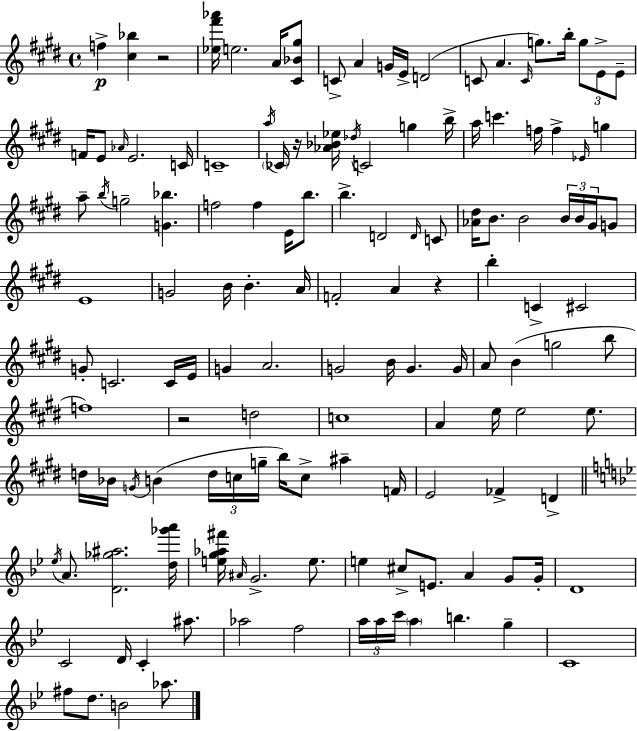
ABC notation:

X:1
T:
M:C
L:1/8
K:E
!p!!accent!=f2 [c_b]2 z4 | [_ef'_a']/2 =e6 =A/2 [C_Bg] | !accent!=C A2 =G/2 !accent!E/2 (=D4 | =C A3 {=C/2} =g3/2) .b/2 (3=g !accent!E !tenuto!E |
=F/2 E {_A/2} E6 =C/2 | !tenuto!=C8 | {/a/2} _C/2 z/2 [_A_B_e]/2 {/_d/2} =C4 =g2 !accent!=b/2 | a/2 =c'3 =f/2 !accent!=f2 {_E/2} =g2 |
!tenuto!a {/b/2} !tenuto!=g4 [=G_b]3 | =f4 =f2 E/2 b3/2 | !accent!b3 =D4 {=D/2} =C | [_Ad]/2 B3/2 B4 (3B/2 B/2 G/2 =G |
E8 | =G4 B/2 .B3 A/2 | .=F4 A2 z2 | .b2 !accent!=C2 ^C4 |
.=G =C6 =C/2 E/2 | =G2 A6 | =G4 B/2 =G3 =G/2 | A (B2 =g4 b |
=f8) | z4 =d4 | =c8 | A2 e/2 e4 e3/2 |
=d/2 _B/2 {/=G/2} (=B2 (3=d/2 =c/2 !tenuto!=g/2 =b/2) !accent!=c !tenuto!^a2 =F/2 | E4 !accent!_F2 !accent!=D2 ||
K:Gm
{/e/2} A3/2 [D_g^a]6 [d_g'=a']/2 | [=eg_a^f']/2 {^A/2} !accent!G6 =e3/2 | =e2 !accent!^c =E3/2 A2 G .G/2 | D8 |
C4 D/2 .C2 ^a3/2 | _a4 f4 | (3a/2 a/2 c'/2 a2 =b3 !tenuto!g2 | C8 |
^f d3/2 =B4 _a3/2 |]